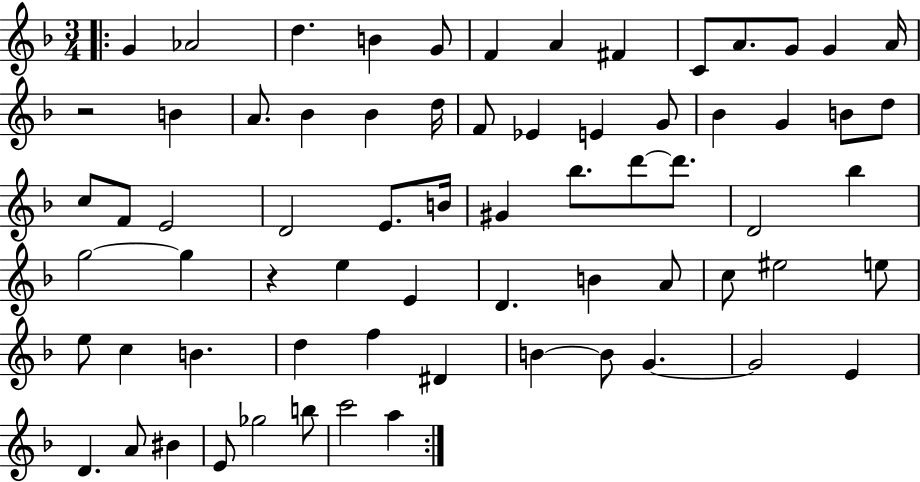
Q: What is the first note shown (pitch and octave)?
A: G4